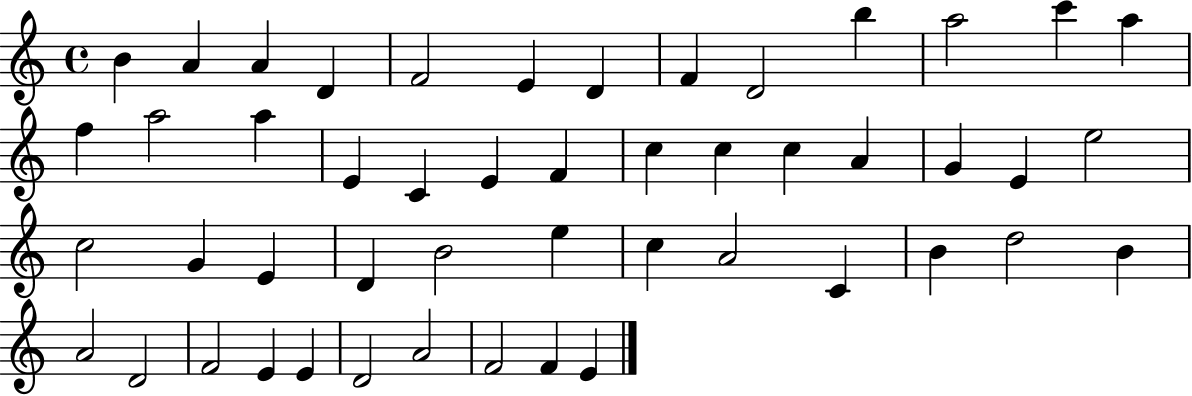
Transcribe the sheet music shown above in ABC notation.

X:1
T:
M:C
L:1/8
K:C
B2 A2 A2 D2 | F4 E2 D2 | F2 D4 b2 | a4 c'2 a2 |
f2 a4 a2 | E2 C2 E2 F2 | c2 c2 c2 A2 | G2 E2 e4 |
c4 G2 E2 | D2 B4 e2 | c2 A4 C2 | B2 d4 B2 |
A4 D4 | F4 E2 E2 | D4 A4 | F4 F2 E2 |]